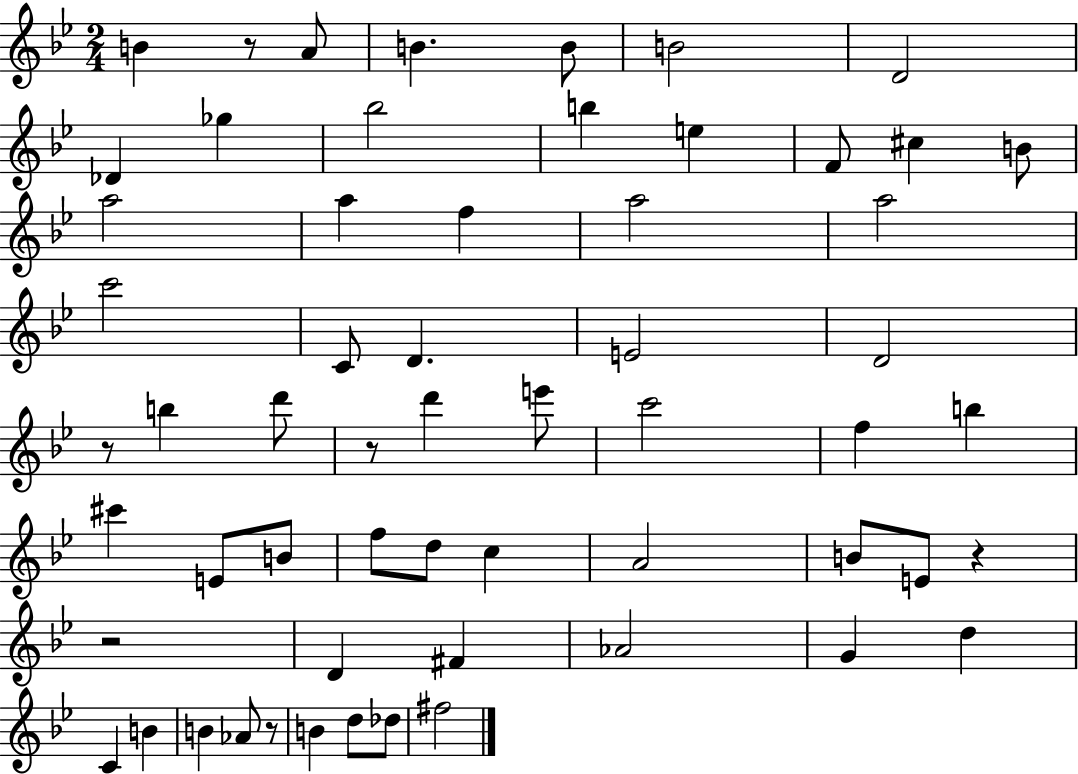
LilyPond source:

{
  \clef treble
  \numericTimeSignature
  \time 2/4
  \key bes \major
  b'4 r8 a'8 | b'4. b'8 | b'2 | d'2 | \break des'4 ges''4 | bes''2 | b''4 e''4 | f'8 cis''4 b'8 | \break a''2 | a''4 f''4 | a''2 | a''2 | \break c'''2 | c'8 d'4. | e'2 | d'2 | \break r8 b''4 d'''8 | r8 d'''4 e'''8 | c'''2 | f''4 b''4 | \break cis'''4 e'8 b'8 | f''8 d''8 c''4 | a'2 | b'8 e'8 r4 | \break r2 | d'4 fis'4 | aes'2 | g'4 d''4 | \break c'4 b'4 | b'4 aes'8 r8 | b'4 d''8 des''8 | fis''2 | \break \bar "|."
}